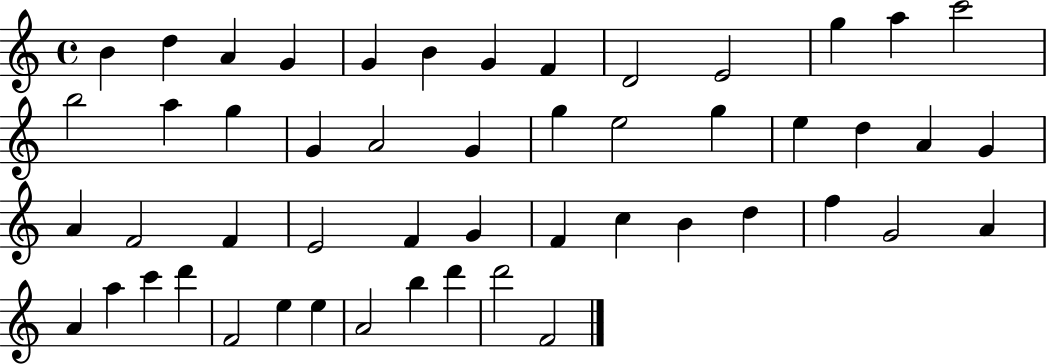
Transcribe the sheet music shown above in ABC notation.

X:1
T:
M:C
L:1/8
K:C
B2 d2 A2 G2 | G2 B2 G2 F2 | D4 E4 | g2 a2 c'4 |
b4 a2 g2 | G2 A4 G2 | g2 e4 g2 | e2 d2 A2 G2 |
A2 F4 F2 | E4 F2 G2 | F2 c2 B2 d2 | f2 G4 A2 |
A2 a2 c'2 d'2 | F4 e2 e2 | A4 b2 d'2 | d'4 F4 |]